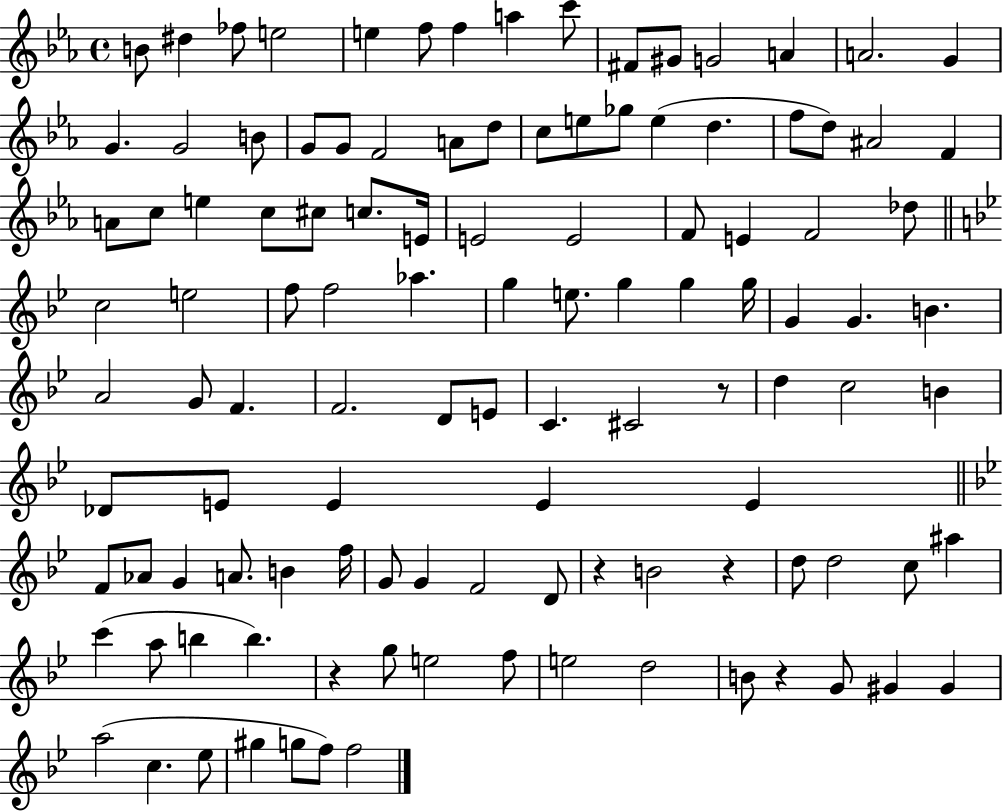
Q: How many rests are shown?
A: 5